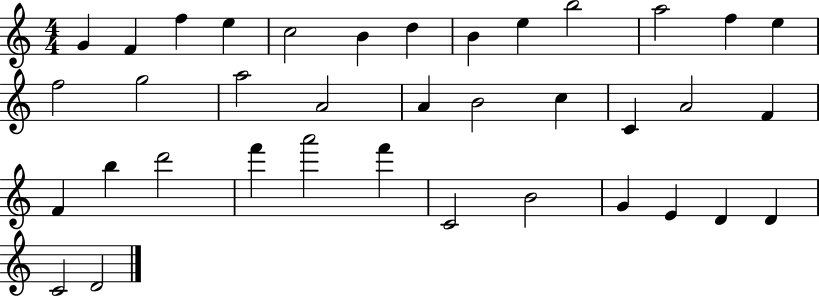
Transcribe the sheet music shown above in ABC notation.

X:1
T:
M:4/4
L:1/8
K:C
G2 F2 f2 e2 | c4 B2 d2 | B2 e2 b4 | a4 f2 e2 |
f4 g4 | a4 A4 | A2 B4 c2 | C2 A4 F2 |
F2 b2 d'4 | f'2 a'4 f'2 | C4 B4 | G2 E2 D2 D2 |
C4 D4 |]